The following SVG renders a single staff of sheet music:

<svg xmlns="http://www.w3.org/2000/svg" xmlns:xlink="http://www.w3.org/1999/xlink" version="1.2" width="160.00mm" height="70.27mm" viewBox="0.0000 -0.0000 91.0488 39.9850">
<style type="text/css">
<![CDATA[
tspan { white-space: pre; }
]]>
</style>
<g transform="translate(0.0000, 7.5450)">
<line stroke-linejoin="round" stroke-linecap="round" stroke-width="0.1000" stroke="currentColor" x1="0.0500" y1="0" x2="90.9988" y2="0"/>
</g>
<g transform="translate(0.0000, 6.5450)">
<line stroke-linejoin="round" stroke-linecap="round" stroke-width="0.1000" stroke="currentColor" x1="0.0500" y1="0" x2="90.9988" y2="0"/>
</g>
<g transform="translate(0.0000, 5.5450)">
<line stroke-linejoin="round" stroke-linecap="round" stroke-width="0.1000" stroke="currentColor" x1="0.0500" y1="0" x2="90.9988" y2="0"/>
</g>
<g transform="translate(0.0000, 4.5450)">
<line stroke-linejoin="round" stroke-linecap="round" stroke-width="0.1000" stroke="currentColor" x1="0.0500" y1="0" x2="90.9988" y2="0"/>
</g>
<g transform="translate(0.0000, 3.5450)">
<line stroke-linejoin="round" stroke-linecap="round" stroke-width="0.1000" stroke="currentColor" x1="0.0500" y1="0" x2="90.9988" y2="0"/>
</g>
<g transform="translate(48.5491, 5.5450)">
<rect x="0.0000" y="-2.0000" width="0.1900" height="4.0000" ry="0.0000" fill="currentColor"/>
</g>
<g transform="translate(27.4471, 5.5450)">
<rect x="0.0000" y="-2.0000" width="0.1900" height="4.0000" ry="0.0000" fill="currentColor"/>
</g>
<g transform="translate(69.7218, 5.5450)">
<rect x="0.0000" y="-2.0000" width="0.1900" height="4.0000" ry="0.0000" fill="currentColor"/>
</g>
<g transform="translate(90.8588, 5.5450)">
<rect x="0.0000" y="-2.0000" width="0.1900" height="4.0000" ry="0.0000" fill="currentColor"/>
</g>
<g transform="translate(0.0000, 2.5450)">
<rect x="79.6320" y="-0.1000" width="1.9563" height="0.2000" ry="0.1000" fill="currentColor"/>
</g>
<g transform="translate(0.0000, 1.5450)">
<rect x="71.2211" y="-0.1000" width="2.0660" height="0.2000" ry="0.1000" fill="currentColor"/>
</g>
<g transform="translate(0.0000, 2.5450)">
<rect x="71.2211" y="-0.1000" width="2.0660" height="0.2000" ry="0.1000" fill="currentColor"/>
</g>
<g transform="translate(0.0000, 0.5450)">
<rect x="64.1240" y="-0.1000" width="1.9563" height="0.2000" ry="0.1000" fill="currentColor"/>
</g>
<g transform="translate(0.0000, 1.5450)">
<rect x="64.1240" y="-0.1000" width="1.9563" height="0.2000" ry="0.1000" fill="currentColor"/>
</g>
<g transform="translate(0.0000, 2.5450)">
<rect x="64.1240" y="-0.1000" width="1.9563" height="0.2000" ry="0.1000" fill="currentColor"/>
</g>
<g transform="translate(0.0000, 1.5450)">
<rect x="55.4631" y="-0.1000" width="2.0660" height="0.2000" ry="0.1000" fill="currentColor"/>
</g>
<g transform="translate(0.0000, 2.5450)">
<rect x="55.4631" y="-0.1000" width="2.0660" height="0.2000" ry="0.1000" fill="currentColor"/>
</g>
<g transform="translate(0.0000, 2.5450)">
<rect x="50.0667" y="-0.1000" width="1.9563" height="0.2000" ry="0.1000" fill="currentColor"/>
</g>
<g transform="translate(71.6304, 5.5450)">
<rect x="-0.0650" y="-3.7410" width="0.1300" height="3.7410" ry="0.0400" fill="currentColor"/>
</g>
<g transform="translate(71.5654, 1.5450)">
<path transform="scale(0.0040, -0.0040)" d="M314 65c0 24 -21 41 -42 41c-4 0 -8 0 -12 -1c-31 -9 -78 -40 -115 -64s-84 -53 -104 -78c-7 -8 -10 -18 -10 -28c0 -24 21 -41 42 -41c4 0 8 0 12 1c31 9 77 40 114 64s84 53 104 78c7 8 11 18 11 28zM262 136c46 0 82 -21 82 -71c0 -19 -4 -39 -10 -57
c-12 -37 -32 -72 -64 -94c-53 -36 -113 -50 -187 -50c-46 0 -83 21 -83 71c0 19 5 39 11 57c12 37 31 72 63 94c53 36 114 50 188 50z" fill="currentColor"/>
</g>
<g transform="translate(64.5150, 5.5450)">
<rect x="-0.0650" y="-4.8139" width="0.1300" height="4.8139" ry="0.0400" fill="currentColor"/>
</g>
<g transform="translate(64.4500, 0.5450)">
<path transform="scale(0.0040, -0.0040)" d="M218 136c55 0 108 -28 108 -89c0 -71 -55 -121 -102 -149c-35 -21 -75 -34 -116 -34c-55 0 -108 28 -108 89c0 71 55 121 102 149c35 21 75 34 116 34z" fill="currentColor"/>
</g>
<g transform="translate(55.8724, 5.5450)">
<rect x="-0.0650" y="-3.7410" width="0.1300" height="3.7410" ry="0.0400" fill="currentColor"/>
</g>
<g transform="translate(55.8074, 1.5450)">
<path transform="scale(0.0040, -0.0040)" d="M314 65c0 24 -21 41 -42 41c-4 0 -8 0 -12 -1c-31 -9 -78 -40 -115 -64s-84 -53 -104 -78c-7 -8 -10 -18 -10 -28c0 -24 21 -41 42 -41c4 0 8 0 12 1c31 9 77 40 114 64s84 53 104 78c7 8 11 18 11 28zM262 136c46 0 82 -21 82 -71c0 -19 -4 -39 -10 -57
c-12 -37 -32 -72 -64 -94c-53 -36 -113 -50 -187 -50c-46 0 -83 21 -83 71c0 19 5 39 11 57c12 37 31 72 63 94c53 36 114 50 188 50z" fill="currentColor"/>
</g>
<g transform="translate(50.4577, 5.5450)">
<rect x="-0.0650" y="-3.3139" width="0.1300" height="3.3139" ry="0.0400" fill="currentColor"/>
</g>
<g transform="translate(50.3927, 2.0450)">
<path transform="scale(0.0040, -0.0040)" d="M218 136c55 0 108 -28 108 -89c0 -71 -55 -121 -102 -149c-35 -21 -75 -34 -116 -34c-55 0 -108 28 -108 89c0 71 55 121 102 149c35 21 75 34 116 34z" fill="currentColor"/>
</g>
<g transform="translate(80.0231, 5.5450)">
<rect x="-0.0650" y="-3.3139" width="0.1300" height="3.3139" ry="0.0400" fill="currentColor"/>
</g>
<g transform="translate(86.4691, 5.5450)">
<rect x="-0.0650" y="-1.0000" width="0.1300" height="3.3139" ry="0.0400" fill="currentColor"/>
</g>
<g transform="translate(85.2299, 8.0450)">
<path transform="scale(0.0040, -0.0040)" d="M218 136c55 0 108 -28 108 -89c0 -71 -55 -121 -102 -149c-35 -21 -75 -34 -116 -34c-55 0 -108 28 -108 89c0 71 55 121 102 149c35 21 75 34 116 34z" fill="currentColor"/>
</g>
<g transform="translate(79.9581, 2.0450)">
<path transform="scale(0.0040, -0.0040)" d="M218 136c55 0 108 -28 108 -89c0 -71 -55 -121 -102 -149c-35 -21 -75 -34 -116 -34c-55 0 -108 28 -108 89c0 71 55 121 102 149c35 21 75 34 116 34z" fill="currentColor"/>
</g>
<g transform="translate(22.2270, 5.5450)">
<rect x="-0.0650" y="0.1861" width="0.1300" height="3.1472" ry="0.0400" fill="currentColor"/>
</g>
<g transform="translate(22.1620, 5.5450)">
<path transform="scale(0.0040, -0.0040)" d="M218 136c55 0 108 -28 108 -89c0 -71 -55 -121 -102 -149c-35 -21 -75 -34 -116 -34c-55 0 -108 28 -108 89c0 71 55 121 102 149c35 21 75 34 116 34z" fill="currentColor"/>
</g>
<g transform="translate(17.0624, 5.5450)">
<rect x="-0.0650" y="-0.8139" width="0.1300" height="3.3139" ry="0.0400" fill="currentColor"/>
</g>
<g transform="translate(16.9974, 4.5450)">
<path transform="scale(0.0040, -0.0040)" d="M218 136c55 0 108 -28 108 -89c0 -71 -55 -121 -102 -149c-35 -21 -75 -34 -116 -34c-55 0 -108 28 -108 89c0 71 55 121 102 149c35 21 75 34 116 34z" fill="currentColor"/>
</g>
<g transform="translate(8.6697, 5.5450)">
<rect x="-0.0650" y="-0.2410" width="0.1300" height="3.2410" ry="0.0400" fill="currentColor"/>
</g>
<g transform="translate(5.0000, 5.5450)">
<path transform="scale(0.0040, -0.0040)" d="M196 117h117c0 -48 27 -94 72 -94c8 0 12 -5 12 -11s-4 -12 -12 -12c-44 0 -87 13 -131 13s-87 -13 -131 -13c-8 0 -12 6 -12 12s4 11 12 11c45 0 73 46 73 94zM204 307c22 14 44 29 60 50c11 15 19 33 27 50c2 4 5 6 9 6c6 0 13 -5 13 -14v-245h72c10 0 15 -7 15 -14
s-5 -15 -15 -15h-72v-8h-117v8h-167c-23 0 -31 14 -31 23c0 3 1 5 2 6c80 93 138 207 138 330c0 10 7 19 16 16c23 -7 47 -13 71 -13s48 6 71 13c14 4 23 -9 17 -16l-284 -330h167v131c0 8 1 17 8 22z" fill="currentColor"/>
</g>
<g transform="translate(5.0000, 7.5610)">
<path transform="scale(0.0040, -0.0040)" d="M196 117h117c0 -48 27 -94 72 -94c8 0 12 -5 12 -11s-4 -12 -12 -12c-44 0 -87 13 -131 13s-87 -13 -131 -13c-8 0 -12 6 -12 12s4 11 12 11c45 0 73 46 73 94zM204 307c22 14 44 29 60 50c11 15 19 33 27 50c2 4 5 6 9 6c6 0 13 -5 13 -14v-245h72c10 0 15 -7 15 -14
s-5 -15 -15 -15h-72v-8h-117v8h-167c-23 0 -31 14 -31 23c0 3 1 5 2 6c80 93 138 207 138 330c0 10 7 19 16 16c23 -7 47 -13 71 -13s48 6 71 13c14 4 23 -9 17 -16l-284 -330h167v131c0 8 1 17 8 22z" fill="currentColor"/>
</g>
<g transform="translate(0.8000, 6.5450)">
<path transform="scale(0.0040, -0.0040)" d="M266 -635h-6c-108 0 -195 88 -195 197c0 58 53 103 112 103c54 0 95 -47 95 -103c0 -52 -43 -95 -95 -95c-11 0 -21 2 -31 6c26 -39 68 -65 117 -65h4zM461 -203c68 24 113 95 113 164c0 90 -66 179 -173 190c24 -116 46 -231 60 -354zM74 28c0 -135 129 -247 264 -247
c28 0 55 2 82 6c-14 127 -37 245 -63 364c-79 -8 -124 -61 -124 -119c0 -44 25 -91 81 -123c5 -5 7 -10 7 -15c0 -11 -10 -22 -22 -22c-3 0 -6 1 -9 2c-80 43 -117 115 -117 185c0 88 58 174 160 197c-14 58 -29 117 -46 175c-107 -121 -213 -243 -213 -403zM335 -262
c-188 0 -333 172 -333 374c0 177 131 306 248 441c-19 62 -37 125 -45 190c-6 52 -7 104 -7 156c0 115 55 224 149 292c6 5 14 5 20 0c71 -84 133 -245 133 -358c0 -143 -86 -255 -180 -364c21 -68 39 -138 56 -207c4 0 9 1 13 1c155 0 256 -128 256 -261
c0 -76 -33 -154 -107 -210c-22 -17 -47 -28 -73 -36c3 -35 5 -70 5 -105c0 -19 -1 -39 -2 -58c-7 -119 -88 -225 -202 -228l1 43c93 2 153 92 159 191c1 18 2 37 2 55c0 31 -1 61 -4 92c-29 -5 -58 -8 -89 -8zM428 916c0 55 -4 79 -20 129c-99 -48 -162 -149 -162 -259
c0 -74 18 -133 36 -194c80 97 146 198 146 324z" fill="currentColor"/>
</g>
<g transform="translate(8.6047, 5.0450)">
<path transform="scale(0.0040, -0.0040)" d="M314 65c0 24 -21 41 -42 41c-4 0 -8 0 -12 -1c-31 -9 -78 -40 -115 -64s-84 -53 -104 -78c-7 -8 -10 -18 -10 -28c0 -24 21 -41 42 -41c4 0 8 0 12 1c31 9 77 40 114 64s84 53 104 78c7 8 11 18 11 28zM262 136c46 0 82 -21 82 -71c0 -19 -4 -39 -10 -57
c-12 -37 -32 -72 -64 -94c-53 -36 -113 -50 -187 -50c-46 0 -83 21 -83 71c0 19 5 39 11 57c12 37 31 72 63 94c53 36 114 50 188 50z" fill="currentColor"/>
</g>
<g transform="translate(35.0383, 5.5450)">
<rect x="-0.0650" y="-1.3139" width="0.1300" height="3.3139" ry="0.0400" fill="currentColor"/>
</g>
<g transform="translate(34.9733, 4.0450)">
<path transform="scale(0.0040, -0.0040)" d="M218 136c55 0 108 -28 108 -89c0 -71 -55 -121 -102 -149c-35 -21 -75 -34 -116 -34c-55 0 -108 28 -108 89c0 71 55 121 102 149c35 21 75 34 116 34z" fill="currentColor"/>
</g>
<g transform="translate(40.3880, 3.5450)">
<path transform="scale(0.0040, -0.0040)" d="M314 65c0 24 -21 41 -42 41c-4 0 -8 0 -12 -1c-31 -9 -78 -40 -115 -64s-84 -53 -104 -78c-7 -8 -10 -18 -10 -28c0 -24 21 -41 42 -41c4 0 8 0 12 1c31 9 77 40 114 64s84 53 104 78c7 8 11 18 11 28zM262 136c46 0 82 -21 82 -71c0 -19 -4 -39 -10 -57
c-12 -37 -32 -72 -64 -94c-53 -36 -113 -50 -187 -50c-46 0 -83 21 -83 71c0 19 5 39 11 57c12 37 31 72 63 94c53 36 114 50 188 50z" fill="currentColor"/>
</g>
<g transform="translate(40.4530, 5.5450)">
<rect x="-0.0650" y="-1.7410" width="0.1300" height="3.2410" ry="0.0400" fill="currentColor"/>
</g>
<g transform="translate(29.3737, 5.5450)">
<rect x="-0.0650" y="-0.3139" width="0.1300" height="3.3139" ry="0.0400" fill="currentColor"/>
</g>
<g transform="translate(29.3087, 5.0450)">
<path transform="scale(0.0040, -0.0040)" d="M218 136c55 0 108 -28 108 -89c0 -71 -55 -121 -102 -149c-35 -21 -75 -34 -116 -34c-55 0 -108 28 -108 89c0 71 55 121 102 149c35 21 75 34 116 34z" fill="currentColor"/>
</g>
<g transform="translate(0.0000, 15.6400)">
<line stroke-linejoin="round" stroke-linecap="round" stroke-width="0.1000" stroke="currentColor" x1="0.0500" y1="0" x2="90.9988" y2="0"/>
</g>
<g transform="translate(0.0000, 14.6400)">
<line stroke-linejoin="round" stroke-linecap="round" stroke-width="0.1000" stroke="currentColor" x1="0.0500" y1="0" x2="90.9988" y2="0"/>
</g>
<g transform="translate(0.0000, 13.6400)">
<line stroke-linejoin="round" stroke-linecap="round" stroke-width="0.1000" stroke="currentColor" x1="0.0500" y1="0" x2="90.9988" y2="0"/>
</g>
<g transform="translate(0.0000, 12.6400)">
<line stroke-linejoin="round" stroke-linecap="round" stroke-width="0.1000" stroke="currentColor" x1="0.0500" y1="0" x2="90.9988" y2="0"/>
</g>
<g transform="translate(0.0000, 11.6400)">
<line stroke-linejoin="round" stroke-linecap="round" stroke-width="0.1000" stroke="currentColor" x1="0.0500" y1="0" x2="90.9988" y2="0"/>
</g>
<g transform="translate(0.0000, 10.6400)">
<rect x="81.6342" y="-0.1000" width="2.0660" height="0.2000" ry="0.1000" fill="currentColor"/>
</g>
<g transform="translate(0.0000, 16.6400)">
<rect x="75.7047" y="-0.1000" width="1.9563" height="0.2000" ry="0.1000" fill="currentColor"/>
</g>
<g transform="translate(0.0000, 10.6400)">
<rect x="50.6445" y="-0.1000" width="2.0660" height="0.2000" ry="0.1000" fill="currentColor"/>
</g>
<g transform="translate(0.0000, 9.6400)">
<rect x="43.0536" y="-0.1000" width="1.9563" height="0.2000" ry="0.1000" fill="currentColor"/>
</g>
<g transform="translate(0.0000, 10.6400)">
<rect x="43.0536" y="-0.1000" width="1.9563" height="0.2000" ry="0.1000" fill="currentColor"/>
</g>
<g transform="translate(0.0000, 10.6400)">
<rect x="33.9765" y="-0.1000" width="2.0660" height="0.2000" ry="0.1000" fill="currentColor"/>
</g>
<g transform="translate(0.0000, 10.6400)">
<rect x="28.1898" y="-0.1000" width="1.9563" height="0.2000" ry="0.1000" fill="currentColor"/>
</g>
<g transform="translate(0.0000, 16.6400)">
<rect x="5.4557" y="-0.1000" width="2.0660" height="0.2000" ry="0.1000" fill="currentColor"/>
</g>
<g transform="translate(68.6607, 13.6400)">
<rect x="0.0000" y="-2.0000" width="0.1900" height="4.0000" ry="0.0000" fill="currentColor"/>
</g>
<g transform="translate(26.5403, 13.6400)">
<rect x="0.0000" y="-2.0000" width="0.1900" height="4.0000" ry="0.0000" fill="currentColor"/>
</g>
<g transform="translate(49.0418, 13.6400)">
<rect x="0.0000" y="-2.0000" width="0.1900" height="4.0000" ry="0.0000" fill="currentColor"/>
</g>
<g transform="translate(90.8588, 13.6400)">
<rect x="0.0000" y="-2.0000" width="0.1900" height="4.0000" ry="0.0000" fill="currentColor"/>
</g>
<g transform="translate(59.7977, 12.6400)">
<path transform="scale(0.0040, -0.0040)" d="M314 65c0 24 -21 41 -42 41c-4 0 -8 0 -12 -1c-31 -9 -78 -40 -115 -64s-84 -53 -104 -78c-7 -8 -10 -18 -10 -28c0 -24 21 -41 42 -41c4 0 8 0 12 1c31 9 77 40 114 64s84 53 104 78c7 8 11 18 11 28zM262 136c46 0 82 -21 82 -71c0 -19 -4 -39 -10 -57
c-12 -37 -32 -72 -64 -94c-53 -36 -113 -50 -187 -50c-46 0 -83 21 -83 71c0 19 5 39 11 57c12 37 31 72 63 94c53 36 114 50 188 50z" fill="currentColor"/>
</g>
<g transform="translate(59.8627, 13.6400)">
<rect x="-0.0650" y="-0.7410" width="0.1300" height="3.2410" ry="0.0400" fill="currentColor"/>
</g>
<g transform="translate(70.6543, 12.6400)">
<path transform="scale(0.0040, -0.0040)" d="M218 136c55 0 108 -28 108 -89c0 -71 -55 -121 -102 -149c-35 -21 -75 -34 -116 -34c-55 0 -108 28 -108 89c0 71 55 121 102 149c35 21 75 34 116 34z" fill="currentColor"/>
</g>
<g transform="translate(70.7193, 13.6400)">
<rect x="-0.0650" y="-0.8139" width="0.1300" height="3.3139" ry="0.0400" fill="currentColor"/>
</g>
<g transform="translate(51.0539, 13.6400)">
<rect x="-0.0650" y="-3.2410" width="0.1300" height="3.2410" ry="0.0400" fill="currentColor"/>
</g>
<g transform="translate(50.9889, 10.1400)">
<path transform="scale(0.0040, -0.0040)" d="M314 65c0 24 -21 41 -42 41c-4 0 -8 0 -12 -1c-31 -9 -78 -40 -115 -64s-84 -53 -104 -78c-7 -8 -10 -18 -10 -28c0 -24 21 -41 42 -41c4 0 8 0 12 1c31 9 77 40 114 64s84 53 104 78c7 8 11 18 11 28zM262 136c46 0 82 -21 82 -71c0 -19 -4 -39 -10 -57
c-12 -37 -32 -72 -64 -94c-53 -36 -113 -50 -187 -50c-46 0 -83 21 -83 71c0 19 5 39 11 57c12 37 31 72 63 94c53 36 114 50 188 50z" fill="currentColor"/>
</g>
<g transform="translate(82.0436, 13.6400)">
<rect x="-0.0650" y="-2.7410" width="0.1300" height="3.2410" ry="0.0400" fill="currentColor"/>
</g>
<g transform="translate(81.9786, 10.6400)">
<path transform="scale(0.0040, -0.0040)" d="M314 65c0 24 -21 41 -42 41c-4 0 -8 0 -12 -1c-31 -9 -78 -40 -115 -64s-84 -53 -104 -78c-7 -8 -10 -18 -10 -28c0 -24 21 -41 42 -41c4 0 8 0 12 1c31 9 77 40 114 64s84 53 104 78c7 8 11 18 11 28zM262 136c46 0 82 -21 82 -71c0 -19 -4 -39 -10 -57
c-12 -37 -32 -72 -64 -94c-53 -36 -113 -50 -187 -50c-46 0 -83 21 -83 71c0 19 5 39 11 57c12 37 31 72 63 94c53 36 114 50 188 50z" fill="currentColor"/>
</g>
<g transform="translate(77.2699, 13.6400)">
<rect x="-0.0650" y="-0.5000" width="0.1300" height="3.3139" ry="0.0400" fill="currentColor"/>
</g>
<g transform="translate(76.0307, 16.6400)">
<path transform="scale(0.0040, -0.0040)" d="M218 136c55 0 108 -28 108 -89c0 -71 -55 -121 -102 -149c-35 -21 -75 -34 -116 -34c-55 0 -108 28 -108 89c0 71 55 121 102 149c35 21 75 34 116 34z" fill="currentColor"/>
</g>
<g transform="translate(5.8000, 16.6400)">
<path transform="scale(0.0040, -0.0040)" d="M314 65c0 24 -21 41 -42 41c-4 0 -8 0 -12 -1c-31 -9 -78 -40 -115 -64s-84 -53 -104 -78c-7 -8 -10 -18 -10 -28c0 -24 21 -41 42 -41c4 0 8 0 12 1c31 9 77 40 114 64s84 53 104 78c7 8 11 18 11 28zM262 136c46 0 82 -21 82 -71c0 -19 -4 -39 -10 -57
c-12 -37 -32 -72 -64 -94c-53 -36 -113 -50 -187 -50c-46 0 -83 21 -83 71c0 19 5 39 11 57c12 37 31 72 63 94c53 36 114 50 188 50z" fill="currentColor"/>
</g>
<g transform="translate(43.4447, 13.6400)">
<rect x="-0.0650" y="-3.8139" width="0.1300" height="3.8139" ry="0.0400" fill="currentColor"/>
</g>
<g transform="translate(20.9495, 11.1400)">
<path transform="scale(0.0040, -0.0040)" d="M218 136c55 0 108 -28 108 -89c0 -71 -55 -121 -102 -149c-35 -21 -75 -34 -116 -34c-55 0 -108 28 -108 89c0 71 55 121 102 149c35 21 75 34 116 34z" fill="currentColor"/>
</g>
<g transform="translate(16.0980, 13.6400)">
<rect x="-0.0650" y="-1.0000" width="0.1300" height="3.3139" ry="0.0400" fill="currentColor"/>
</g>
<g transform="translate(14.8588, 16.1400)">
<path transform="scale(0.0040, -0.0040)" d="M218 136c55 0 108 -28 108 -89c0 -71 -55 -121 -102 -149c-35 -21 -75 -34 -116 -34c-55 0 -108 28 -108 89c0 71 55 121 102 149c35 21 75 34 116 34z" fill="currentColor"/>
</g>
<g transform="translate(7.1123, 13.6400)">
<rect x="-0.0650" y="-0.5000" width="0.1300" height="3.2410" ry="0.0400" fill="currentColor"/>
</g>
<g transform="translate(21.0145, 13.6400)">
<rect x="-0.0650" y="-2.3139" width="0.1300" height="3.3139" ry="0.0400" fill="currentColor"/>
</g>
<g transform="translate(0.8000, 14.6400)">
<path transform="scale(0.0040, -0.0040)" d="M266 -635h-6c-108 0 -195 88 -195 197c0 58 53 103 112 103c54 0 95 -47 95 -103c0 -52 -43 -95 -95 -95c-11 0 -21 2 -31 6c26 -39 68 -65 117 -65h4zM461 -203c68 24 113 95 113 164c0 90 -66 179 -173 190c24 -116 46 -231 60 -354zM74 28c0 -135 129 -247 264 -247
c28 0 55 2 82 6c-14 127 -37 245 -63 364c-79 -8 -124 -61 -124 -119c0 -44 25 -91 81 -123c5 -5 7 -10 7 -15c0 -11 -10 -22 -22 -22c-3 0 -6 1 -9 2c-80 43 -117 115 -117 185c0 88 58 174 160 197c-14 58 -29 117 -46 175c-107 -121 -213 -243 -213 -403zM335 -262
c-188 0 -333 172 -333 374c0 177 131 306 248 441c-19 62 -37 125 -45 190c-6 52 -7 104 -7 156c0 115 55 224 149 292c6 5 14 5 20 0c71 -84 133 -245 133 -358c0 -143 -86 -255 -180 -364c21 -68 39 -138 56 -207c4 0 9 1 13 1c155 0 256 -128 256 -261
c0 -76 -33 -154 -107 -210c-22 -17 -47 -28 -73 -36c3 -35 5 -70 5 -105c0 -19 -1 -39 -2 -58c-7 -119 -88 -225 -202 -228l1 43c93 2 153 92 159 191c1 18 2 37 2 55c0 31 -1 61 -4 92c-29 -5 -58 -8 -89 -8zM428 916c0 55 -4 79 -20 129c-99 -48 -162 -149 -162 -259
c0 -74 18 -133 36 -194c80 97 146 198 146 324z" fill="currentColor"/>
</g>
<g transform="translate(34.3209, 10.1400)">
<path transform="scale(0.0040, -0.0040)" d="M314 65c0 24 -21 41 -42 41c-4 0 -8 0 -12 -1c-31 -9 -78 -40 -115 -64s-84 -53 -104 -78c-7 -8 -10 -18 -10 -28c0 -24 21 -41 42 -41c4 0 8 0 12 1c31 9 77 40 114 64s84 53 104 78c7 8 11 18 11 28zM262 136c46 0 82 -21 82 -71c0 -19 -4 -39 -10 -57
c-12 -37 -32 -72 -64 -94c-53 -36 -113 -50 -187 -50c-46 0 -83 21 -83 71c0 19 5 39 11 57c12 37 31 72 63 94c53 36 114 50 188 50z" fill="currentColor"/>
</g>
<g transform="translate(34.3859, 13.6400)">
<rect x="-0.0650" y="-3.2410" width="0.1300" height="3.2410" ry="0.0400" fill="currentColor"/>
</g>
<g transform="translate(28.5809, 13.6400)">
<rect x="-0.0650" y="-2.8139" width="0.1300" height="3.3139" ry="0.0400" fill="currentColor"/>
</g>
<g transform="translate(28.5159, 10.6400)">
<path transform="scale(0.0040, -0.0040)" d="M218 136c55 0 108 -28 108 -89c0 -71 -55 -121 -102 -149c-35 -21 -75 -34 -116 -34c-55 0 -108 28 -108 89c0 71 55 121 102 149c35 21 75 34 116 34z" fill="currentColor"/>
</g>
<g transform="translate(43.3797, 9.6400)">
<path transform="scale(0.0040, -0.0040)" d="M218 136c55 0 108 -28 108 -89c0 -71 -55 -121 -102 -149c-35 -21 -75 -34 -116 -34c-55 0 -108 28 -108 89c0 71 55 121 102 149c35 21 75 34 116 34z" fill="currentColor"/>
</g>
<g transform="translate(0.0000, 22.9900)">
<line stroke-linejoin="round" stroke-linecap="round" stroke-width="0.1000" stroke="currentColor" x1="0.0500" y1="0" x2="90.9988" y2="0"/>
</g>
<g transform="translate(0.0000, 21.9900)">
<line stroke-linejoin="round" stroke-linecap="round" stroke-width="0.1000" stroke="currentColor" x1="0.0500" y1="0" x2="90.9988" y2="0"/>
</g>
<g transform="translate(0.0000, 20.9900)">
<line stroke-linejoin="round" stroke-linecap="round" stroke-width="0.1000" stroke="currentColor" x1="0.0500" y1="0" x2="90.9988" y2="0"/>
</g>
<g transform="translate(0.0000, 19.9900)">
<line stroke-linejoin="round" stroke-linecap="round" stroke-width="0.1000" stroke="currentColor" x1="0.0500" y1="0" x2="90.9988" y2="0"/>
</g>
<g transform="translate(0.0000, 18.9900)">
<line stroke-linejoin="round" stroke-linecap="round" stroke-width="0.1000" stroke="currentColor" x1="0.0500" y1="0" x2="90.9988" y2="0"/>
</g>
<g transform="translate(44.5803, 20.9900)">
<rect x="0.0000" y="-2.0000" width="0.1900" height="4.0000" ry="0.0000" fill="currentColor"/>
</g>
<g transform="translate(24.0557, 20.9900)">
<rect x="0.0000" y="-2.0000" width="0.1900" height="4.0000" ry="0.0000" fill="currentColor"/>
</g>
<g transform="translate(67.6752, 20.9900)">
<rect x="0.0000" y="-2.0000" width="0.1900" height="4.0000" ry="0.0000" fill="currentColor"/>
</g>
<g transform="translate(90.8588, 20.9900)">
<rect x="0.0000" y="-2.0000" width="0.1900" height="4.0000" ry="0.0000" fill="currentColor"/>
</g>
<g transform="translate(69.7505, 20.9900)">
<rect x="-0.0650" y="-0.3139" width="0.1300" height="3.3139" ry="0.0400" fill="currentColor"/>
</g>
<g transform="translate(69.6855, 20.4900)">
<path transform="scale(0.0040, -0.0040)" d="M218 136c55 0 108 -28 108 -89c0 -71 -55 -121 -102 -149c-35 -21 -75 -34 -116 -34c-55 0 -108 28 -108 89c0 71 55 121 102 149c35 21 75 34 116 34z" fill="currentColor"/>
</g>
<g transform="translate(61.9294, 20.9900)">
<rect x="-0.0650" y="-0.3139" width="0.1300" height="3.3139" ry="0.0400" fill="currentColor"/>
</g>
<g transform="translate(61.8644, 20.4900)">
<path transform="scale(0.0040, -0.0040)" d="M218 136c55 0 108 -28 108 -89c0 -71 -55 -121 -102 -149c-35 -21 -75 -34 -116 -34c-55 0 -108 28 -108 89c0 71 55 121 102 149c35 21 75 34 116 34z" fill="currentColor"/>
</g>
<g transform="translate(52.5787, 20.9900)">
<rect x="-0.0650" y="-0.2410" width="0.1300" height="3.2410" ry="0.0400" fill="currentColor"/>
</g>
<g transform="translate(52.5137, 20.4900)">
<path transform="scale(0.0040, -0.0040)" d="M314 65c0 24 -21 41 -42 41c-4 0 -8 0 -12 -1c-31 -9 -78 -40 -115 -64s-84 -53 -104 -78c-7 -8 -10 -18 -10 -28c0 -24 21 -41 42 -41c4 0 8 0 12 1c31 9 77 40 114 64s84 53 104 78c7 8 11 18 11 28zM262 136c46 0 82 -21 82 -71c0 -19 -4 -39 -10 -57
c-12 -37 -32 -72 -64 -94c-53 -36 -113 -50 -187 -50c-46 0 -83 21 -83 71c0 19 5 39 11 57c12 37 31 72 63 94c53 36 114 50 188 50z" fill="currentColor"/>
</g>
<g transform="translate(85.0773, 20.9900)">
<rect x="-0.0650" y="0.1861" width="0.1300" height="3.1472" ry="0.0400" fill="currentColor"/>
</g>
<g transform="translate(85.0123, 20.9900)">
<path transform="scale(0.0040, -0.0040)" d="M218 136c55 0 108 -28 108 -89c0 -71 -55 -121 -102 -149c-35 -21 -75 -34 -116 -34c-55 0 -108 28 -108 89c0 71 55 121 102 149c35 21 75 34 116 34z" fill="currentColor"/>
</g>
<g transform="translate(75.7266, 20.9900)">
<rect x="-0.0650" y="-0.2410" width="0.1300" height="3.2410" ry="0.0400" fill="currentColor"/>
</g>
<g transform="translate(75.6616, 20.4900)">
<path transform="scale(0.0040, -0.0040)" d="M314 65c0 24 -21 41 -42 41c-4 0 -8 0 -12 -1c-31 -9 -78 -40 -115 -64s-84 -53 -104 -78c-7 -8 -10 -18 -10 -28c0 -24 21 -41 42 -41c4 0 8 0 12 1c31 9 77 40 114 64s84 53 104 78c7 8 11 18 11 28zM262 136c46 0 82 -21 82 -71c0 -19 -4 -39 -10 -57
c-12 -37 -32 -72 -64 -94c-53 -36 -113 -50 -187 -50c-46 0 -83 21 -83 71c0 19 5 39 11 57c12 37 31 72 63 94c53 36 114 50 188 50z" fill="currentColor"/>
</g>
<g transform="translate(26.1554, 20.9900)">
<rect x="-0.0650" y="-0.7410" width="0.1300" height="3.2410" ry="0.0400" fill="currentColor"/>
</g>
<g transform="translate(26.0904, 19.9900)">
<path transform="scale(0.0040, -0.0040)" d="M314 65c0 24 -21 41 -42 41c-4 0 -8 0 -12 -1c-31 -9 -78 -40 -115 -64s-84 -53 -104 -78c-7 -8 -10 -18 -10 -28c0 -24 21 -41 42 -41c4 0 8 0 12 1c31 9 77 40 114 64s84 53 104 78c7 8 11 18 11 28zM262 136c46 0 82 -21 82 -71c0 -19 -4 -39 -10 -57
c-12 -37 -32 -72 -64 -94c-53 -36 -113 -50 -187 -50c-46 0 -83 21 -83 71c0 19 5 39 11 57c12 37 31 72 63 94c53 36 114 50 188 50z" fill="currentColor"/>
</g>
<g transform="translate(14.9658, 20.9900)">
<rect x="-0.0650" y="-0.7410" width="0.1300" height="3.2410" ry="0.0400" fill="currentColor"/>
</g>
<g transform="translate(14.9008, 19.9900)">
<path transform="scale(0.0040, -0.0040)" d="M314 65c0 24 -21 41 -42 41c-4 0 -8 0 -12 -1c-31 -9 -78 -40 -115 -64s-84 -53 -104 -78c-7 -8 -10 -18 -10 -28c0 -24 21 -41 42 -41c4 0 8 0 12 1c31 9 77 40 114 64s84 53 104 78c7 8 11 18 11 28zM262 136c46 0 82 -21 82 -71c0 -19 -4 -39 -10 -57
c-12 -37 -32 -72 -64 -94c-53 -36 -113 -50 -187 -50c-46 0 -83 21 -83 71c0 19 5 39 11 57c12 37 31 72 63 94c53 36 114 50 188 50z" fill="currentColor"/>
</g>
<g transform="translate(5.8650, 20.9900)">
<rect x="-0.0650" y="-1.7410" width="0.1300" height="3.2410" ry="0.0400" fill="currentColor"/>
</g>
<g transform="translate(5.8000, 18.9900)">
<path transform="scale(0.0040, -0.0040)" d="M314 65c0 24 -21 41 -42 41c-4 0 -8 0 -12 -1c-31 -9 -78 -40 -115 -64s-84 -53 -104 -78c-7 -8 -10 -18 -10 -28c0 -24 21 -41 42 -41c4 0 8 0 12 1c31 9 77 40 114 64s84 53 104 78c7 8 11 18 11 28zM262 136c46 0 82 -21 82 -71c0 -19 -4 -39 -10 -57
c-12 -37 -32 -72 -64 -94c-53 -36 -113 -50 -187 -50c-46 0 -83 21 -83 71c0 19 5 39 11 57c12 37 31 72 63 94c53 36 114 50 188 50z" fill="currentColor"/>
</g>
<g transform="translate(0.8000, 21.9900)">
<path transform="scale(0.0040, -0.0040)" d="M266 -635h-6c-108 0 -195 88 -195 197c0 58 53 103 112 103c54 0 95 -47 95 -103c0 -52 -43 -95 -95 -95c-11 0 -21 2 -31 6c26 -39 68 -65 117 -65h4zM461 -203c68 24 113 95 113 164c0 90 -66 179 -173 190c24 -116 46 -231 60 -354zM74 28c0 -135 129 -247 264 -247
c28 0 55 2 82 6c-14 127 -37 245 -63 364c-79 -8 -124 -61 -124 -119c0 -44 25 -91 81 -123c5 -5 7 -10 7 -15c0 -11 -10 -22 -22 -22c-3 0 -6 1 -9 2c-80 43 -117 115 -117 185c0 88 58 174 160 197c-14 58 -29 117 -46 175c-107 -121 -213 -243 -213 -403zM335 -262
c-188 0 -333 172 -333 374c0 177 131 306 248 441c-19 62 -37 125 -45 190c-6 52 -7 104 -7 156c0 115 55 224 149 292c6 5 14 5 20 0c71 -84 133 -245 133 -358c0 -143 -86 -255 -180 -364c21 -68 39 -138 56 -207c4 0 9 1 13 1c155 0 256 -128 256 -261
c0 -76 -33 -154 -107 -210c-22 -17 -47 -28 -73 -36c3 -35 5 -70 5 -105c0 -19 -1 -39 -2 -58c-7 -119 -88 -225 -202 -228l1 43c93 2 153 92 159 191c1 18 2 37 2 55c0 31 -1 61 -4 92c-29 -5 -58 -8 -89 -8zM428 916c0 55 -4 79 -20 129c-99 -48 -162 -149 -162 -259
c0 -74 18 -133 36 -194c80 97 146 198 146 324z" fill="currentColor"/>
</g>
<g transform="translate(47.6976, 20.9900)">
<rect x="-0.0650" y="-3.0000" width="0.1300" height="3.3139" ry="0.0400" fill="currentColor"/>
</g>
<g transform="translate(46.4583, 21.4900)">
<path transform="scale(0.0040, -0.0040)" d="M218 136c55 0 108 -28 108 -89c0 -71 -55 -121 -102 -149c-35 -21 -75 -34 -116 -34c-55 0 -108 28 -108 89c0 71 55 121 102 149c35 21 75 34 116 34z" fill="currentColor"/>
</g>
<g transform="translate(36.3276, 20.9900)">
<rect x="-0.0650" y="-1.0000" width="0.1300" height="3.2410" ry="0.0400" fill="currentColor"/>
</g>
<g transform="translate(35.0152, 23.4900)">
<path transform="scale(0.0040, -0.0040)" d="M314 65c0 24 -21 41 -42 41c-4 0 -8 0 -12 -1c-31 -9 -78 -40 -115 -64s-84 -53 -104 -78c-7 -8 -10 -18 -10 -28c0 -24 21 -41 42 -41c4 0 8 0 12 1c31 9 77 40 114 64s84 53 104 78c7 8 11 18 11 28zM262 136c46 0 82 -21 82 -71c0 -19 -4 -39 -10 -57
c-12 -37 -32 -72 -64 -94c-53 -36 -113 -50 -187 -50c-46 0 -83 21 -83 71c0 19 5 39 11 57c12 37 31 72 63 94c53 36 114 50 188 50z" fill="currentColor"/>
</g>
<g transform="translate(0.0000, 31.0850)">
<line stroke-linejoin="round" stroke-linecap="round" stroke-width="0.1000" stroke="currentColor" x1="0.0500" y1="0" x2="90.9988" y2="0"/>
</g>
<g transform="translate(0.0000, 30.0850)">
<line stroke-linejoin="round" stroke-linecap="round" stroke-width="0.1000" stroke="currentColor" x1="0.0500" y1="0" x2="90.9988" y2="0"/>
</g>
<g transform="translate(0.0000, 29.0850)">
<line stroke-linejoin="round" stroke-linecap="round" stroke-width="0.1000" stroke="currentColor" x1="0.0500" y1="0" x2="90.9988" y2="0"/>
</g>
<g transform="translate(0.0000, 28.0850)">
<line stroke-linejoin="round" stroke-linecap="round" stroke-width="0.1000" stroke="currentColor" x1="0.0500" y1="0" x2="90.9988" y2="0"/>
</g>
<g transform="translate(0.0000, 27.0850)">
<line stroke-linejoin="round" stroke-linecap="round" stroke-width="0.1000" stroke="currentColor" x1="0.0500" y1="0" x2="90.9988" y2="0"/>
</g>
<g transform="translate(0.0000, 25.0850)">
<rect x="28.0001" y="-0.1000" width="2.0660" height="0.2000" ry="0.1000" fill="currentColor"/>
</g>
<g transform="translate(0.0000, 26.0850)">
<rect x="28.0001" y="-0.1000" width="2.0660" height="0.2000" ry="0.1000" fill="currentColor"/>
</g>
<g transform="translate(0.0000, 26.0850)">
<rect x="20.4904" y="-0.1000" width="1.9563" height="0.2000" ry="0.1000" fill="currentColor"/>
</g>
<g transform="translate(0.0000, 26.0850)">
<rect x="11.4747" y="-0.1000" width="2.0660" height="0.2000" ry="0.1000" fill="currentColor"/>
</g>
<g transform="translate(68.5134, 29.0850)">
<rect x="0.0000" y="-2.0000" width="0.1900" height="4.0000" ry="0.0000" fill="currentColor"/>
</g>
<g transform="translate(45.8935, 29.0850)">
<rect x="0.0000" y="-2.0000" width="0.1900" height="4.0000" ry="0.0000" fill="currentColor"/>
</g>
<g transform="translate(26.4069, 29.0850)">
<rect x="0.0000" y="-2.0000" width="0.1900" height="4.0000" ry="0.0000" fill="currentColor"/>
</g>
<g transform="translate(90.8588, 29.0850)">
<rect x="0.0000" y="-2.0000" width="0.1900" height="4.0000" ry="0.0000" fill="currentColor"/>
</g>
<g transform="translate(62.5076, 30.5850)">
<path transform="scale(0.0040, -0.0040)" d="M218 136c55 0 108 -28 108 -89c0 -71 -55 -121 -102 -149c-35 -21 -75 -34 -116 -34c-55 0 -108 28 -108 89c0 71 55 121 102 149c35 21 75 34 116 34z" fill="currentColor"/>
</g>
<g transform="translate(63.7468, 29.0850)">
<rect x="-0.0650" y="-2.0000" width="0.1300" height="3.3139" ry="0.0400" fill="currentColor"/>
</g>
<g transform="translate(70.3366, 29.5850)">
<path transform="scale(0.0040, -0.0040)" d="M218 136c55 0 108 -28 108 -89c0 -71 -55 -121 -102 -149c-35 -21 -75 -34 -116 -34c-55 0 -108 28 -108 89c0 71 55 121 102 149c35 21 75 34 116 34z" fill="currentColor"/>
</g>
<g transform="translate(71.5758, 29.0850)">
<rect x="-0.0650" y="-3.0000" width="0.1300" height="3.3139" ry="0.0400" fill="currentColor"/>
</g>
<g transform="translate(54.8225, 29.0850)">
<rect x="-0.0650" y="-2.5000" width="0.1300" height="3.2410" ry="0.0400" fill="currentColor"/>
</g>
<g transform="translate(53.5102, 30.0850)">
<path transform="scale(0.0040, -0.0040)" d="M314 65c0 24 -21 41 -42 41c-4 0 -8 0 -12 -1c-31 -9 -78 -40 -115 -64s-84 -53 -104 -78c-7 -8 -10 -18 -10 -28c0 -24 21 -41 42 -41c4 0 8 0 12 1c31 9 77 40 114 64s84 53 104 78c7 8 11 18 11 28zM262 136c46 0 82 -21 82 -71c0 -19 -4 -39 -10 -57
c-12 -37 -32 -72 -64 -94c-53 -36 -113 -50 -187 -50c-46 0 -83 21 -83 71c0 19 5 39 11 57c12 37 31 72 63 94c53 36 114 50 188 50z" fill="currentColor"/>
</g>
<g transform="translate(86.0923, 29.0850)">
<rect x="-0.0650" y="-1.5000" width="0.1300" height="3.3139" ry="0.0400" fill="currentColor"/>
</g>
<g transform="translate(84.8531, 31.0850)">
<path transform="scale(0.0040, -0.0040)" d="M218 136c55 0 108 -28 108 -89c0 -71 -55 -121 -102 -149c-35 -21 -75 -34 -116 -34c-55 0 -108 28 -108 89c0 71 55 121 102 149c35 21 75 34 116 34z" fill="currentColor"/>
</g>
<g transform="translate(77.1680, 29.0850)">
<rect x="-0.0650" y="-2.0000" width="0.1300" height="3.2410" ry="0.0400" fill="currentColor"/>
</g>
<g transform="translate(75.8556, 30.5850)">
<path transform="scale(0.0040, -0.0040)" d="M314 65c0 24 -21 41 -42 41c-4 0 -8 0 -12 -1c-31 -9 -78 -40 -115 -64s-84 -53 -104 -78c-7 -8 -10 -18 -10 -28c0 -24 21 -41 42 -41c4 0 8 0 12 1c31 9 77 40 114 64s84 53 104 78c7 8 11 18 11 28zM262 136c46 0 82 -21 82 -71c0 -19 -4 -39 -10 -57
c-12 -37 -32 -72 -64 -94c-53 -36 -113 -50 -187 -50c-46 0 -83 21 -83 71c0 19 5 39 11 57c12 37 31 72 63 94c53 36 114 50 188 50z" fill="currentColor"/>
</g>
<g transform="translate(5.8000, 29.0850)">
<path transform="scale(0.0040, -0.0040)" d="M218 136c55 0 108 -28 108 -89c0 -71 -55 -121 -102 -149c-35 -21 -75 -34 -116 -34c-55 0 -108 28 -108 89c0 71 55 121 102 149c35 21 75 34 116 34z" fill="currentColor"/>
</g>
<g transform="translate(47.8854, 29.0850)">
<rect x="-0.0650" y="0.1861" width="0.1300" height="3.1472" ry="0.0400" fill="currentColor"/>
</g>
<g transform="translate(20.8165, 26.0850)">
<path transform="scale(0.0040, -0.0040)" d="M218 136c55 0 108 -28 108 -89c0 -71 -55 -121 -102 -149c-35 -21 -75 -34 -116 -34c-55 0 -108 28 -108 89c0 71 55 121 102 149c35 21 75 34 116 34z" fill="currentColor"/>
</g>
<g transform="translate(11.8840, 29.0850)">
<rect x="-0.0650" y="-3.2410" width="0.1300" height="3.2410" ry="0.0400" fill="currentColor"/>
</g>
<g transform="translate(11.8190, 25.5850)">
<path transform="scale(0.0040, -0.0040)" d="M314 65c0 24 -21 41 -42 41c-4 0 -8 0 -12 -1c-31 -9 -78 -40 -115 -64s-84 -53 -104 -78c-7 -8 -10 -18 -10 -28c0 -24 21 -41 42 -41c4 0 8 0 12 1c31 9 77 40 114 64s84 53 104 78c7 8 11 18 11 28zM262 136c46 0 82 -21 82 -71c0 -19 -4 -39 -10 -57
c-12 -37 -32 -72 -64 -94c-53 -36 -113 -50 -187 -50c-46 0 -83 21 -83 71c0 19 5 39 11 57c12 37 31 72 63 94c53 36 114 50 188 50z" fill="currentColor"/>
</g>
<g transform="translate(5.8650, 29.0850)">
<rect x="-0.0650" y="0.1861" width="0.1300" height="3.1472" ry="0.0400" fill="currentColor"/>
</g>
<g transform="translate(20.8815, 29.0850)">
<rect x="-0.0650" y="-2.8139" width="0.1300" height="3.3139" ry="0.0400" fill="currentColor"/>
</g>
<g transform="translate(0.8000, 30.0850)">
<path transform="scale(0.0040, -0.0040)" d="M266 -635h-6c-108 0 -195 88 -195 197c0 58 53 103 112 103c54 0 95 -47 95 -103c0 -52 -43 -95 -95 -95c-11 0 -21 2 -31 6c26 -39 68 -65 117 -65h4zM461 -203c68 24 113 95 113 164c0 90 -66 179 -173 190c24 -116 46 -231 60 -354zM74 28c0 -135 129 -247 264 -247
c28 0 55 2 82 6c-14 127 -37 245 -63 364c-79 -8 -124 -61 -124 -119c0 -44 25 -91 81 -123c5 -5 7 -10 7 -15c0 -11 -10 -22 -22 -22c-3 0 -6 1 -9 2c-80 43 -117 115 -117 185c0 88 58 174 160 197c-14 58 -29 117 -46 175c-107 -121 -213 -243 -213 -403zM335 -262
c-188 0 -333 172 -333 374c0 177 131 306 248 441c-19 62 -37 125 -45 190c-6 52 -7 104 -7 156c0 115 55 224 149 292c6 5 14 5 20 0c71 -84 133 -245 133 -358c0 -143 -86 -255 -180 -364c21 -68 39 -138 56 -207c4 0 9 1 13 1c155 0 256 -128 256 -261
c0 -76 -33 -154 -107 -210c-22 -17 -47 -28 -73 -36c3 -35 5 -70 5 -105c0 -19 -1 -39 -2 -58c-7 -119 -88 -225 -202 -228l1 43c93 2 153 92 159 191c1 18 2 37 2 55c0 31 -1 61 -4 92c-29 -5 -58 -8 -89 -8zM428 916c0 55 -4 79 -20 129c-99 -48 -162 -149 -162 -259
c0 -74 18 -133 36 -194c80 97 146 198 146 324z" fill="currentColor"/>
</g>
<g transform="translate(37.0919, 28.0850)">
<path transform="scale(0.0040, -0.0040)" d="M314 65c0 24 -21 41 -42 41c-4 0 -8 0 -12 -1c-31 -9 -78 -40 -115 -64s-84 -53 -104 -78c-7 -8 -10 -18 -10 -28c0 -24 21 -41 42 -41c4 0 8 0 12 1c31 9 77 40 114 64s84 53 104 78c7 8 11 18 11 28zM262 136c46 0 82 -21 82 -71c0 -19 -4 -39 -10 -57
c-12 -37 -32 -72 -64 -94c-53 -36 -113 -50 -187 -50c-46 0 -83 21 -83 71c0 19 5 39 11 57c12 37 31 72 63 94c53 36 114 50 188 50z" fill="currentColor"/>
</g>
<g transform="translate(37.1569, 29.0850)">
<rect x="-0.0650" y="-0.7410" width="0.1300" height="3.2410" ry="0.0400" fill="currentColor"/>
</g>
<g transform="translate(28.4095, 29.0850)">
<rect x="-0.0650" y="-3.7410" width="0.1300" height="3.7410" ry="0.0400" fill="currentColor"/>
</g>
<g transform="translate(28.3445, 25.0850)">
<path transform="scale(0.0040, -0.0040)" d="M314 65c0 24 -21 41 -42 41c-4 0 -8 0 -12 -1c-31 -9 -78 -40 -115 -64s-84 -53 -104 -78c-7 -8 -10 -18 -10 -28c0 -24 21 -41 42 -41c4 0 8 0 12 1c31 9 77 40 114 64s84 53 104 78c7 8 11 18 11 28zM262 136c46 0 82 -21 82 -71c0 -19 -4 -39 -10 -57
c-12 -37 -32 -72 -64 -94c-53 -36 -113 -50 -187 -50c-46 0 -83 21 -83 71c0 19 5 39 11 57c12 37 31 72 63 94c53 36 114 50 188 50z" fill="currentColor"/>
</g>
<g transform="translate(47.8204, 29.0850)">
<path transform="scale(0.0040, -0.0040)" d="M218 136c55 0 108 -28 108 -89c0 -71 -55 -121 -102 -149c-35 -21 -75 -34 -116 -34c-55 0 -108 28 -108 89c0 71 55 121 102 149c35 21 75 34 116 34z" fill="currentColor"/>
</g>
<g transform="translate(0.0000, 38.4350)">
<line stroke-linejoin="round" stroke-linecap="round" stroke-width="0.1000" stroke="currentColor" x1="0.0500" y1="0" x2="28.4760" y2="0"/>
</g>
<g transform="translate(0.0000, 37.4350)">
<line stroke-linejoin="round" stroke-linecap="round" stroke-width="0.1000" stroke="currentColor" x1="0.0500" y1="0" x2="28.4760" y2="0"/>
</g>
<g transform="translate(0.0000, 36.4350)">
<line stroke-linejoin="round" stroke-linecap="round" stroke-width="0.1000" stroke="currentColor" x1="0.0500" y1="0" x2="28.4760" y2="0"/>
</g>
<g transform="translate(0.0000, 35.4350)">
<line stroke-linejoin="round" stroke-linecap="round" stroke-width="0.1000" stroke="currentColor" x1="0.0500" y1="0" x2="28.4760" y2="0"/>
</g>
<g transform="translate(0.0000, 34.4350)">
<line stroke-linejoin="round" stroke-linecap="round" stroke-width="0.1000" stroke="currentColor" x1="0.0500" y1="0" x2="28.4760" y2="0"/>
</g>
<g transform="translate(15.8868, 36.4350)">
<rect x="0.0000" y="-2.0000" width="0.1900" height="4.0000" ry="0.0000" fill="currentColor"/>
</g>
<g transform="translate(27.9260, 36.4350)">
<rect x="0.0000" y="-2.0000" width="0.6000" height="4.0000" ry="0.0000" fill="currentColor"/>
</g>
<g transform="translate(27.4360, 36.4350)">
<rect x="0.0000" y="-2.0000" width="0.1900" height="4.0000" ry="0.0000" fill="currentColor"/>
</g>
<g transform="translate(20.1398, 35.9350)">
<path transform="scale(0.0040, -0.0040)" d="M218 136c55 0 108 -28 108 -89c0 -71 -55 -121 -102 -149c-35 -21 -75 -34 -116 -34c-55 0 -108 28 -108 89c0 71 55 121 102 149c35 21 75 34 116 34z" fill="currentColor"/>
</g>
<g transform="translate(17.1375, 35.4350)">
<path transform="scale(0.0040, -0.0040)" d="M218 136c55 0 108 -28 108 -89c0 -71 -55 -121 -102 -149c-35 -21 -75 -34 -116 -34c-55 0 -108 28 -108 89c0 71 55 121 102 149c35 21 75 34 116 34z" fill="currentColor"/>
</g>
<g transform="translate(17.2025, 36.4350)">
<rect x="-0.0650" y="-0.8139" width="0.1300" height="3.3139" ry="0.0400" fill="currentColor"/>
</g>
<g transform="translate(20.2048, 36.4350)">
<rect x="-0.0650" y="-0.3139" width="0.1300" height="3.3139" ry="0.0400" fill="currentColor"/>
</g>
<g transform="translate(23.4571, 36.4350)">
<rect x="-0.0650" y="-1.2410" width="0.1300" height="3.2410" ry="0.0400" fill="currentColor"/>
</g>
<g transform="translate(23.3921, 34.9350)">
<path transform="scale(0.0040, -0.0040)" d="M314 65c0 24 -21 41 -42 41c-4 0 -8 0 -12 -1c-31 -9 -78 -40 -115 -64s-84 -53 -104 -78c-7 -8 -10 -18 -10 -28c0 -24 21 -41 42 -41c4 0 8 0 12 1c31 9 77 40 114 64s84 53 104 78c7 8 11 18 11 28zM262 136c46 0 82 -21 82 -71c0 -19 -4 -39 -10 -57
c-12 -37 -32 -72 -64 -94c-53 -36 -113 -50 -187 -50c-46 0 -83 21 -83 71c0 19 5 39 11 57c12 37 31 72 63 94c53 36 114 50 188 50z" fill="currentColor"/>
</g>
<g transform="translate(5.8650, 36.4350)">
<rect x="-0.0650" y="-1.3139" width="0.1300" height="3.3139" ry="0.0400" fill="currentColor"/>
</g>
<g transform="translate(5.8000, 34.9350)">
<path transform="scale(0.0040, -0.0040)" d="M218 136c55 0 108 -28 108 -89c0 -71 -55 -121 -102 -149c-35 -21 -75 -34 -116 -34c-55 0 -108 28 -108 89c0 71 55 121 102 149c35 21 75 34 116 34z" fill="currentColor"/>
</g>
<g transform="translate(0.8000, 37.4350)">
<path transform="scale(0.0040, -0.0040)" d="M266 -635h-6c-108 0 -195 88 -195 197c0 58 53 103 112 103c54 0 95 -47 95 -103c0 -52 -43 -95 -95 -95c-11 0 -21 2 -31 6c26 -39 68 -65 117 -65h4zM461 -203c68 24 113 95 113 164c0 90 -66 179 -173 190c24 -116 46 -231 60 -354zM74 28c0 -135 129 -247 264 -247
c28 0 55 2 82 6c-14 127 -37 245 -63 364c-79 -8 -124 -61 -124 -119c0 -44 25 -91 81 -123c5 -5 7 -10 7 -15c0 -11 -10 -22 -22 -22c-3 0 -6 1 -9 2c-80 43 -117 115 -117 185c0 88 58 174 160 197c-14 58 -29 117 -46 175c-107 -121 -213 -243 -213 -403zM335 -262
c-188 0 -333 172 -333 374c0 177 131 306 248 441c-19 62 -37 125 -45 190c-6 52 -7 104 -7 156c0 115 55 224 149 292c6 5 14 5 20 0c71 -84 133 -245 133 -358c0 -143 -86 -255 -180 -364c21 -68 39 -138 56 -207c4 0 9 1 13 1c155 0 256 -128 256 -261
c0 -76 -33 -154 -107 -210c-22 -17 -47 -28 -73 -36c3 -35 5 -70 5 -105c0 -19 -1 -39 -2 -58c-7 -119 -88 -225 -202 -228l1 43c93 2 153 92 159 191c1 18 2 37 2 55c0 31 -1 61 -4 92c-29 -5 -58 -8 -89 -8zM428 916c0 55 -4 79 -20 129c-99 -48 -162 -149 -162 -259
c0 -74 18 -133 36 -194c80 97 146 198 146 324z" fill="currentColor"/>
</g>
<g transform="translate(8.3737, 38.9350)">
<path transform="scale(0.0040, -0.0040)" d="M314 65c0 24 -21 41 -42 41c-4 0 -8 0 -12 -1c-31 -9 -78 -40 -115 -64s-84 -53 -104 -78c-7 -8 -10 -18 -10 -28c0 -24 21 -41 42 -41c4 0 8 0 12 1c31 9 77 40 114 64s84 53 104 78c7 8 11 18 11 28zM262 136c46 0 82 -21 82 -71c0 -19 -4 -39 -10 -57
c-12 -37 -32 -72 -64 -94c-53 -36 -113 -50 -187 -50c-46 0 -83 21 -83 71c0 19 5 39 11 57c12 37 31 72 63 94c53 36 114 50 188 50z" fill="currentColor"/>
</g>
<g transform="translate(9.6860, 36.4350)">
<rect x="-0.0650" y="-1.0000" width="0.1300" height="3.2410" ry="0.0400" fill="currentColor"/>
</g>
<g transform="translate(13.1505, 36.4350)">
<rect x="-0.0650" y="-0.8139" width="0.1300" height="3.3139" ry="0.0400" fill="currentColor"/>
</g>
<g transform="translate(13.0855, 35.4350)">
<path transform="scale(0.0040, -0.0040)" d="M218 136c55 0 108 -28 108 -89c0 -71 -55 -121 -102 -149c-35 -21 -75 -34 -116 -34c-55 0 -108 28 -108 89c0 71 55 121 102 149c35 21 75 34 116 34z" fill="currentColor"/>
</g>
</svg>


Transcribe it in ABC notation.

X:1
T:
M:4/4
L:1/8
K:C
c4 d2 B2 | c2 e2 f4 | b2 c'4 e'2 | c'4 b2 D2 |
C4 D2 g2 | a2 b4 c'2 | b4 d4 | d2 C2 a4 |
f4 d4 | d4 D4 | A2 c4 c2 | c2 c4 B2 |
B2 b4 a2 | c'4 d4 | B2 G4 F2 | A2 F4 E2 |
e2 D4 d2 | d2 c2 e4 |]